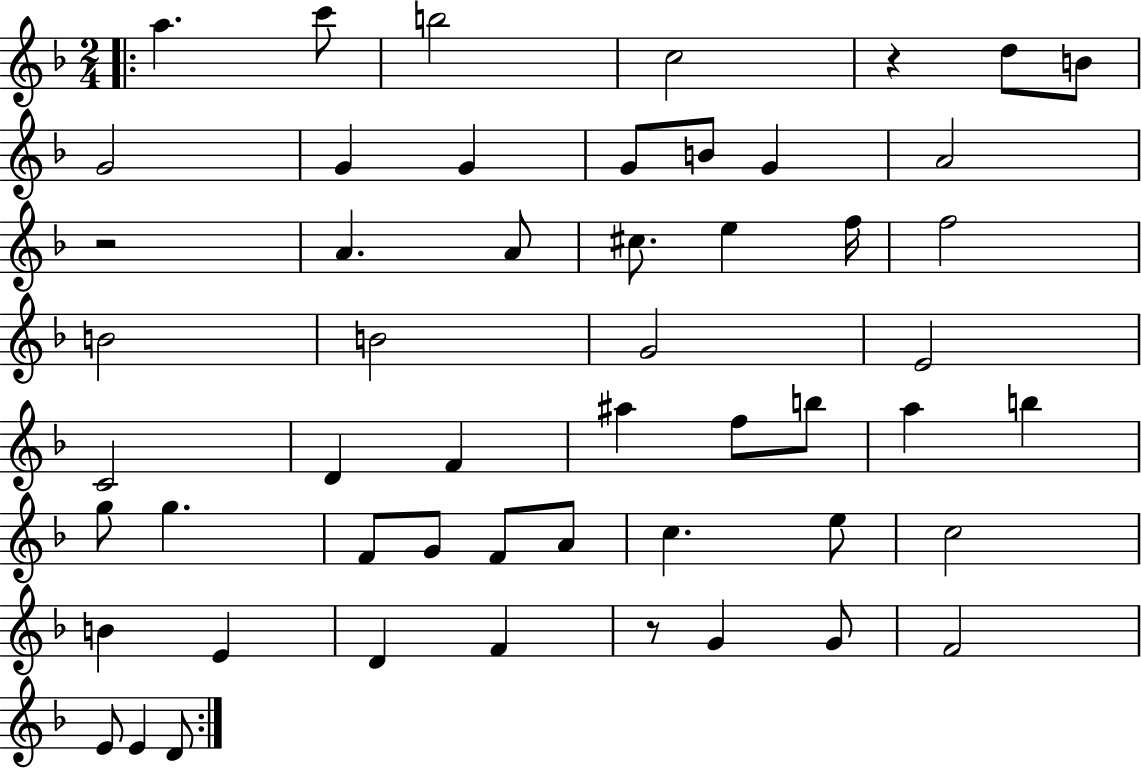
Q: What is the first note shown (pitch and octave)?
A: A5